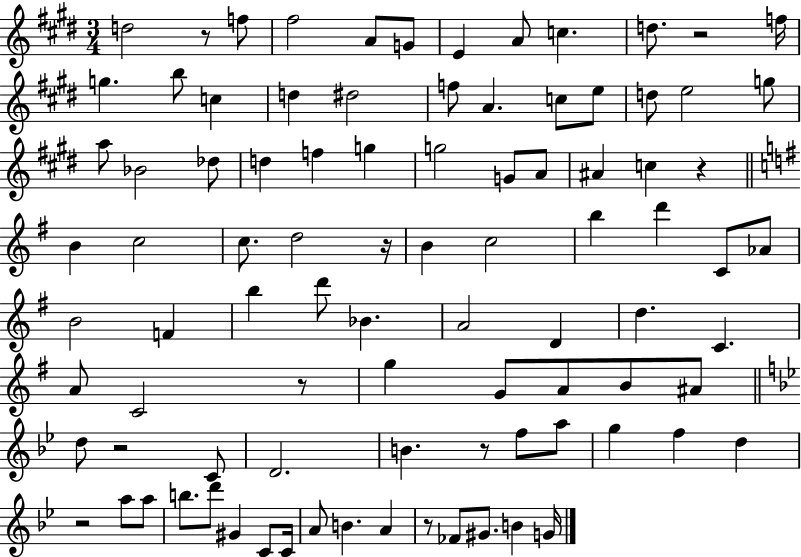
D5/h R/e F5/e F#5/h A4/e G4/e E4/q A4/e C5/q. D5/e. R/h F5/s G5/q. B5/e C5/q D5/q D#5/h F5/e A4/q. C5/e E5/e D5/e E5/h G5/e A5/e Bb4/h Db5/e D5/q F5/q G5/q G5/h G4/e A4/e A#4/q C5/q R/q B4/q C5/h C5/e. D5/h R/s B4/q C5/h B5/q D6/q C4/e Ab4/e B4/h F4/q B5/q D6/e Bb4/q. A4/h D4/q D5/q. C4/q. A4/e C4/h R/e G5/q G4/e A4/e B4/e A#4/e D5/e R/h C4/e D4/h. B4/q. R/e F5/e A5/e G5/q F5/q D5/q R/h A5/e A5/e B5/e. D6/e G#4/q C4/e C4/s A4/e B4/q. A4/q R/e Fb4/e G#4/e. B4/q G4/s